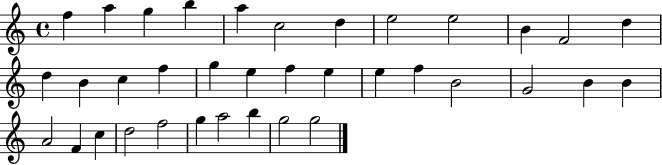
{
  \clef treble
  \time 4/4
  \defaultTimeSignature
  \key c \major
  f''4 a''4 g''4 b''4 | a''4 c''2 d''4 | e''2 e''2 | b'4 f'2 d''4 | \break d''4 b'4 c''4 f''4 | g''4 e''4 f''4 e''4 | e''4 f''4 b'2 | g'2 b'4 b'4 | \break a'2 f'4 c''4 | d''2 f''2 | g''4 a''2 b''4 | g''2 g''2 | \break \bar "|."
}